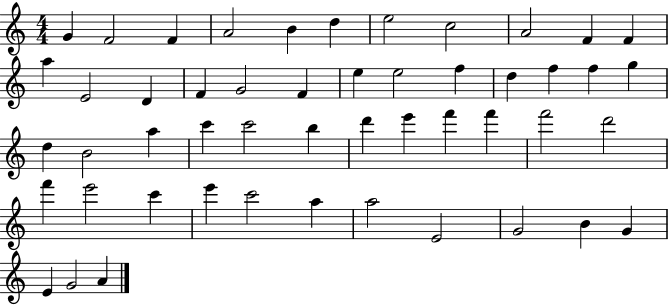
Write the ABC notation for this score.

X:1
T:
M:4/4
L:1/8
K:C
G2 F4 F2 | A4 B2 d2 | e4 c4 | A4 F2 F2 |
a2 E4 D2 | F2 G4 F2 | e2 e4 f2 | d2 f2 f2 g2 |
d2 B4 a2 | c'2 c'4 b2 | d'2 e'2 f'2 f'2 | f'4 d'4 |
f'2 e'4 c'2 | e'2 c'4 a2 | a4 E4 | G4 B2 G2 |
E2 G4 A2 |]